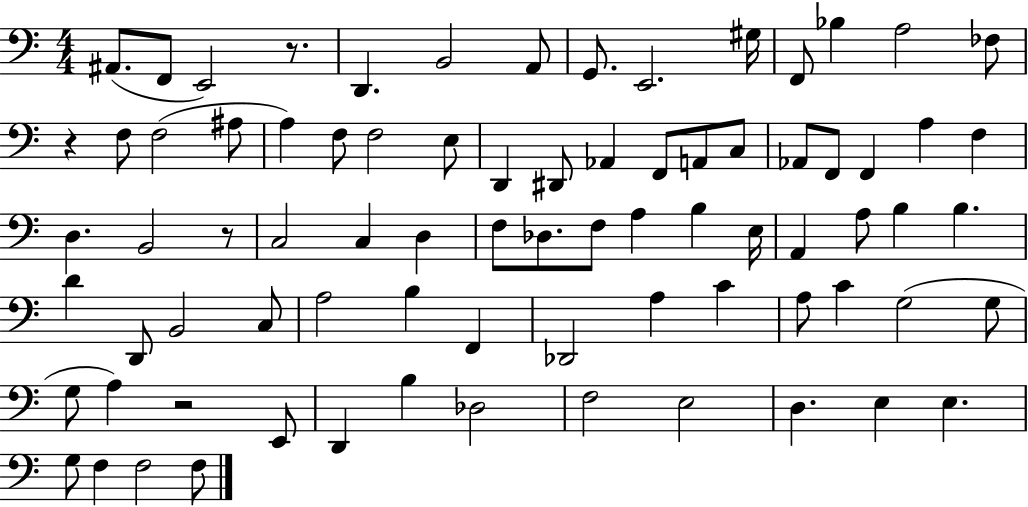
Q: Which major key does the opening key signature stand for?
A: C major